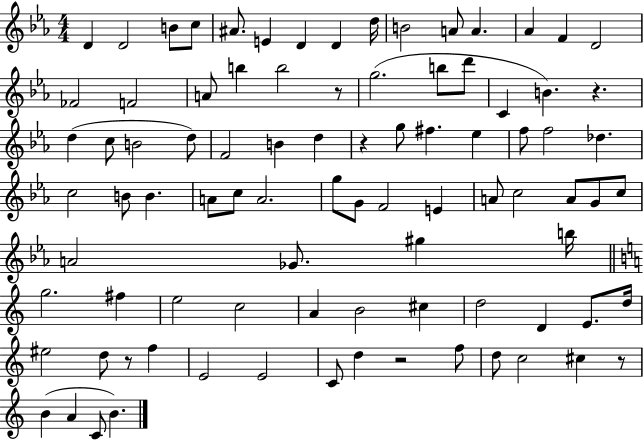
{
  \clef treble
  \numericTimeSignature
  \time 4/4
  \key ees \major
  d'4 d'2 b'8 c''8 | ais'8. e'4 d'4 d'4 d''16 | b'2 a'8 a'4. | aes'4 f'4 d'2 | \break fes'2 f'2 | a'8 b''4 b''2 r8 | g''2.( b''8 d'''8 | c'4 b'4.) r4. | \break d''4( c''8 b'2 d''8) | f'2 b'4 d''4 | r4 g''8 fis''4. ees''4 | f''8 f''2 des''4. | \break c''2 b'8 b'4. | a'8 c''8 a'2. | g''8 g'8 f'2 e'4 | a'8 c''2 a'8 g'8 c''8 | \break a'2 ges'8. gis''4 b''16 | \bar "||" \break \key a \minor g''2. fis''4 | e''2 c''2 | a'4 b'2 cis''4 | d''2 d'4 e'8. d''16 | \break eis''2 d''8 r8 f''4 | e'2 e'2 | c'8 d''4 r2 f''8 | d''8 c''2 cis''4 r8 | \break b'4( a'4 c'8 b'4.) | \bar "|."
}